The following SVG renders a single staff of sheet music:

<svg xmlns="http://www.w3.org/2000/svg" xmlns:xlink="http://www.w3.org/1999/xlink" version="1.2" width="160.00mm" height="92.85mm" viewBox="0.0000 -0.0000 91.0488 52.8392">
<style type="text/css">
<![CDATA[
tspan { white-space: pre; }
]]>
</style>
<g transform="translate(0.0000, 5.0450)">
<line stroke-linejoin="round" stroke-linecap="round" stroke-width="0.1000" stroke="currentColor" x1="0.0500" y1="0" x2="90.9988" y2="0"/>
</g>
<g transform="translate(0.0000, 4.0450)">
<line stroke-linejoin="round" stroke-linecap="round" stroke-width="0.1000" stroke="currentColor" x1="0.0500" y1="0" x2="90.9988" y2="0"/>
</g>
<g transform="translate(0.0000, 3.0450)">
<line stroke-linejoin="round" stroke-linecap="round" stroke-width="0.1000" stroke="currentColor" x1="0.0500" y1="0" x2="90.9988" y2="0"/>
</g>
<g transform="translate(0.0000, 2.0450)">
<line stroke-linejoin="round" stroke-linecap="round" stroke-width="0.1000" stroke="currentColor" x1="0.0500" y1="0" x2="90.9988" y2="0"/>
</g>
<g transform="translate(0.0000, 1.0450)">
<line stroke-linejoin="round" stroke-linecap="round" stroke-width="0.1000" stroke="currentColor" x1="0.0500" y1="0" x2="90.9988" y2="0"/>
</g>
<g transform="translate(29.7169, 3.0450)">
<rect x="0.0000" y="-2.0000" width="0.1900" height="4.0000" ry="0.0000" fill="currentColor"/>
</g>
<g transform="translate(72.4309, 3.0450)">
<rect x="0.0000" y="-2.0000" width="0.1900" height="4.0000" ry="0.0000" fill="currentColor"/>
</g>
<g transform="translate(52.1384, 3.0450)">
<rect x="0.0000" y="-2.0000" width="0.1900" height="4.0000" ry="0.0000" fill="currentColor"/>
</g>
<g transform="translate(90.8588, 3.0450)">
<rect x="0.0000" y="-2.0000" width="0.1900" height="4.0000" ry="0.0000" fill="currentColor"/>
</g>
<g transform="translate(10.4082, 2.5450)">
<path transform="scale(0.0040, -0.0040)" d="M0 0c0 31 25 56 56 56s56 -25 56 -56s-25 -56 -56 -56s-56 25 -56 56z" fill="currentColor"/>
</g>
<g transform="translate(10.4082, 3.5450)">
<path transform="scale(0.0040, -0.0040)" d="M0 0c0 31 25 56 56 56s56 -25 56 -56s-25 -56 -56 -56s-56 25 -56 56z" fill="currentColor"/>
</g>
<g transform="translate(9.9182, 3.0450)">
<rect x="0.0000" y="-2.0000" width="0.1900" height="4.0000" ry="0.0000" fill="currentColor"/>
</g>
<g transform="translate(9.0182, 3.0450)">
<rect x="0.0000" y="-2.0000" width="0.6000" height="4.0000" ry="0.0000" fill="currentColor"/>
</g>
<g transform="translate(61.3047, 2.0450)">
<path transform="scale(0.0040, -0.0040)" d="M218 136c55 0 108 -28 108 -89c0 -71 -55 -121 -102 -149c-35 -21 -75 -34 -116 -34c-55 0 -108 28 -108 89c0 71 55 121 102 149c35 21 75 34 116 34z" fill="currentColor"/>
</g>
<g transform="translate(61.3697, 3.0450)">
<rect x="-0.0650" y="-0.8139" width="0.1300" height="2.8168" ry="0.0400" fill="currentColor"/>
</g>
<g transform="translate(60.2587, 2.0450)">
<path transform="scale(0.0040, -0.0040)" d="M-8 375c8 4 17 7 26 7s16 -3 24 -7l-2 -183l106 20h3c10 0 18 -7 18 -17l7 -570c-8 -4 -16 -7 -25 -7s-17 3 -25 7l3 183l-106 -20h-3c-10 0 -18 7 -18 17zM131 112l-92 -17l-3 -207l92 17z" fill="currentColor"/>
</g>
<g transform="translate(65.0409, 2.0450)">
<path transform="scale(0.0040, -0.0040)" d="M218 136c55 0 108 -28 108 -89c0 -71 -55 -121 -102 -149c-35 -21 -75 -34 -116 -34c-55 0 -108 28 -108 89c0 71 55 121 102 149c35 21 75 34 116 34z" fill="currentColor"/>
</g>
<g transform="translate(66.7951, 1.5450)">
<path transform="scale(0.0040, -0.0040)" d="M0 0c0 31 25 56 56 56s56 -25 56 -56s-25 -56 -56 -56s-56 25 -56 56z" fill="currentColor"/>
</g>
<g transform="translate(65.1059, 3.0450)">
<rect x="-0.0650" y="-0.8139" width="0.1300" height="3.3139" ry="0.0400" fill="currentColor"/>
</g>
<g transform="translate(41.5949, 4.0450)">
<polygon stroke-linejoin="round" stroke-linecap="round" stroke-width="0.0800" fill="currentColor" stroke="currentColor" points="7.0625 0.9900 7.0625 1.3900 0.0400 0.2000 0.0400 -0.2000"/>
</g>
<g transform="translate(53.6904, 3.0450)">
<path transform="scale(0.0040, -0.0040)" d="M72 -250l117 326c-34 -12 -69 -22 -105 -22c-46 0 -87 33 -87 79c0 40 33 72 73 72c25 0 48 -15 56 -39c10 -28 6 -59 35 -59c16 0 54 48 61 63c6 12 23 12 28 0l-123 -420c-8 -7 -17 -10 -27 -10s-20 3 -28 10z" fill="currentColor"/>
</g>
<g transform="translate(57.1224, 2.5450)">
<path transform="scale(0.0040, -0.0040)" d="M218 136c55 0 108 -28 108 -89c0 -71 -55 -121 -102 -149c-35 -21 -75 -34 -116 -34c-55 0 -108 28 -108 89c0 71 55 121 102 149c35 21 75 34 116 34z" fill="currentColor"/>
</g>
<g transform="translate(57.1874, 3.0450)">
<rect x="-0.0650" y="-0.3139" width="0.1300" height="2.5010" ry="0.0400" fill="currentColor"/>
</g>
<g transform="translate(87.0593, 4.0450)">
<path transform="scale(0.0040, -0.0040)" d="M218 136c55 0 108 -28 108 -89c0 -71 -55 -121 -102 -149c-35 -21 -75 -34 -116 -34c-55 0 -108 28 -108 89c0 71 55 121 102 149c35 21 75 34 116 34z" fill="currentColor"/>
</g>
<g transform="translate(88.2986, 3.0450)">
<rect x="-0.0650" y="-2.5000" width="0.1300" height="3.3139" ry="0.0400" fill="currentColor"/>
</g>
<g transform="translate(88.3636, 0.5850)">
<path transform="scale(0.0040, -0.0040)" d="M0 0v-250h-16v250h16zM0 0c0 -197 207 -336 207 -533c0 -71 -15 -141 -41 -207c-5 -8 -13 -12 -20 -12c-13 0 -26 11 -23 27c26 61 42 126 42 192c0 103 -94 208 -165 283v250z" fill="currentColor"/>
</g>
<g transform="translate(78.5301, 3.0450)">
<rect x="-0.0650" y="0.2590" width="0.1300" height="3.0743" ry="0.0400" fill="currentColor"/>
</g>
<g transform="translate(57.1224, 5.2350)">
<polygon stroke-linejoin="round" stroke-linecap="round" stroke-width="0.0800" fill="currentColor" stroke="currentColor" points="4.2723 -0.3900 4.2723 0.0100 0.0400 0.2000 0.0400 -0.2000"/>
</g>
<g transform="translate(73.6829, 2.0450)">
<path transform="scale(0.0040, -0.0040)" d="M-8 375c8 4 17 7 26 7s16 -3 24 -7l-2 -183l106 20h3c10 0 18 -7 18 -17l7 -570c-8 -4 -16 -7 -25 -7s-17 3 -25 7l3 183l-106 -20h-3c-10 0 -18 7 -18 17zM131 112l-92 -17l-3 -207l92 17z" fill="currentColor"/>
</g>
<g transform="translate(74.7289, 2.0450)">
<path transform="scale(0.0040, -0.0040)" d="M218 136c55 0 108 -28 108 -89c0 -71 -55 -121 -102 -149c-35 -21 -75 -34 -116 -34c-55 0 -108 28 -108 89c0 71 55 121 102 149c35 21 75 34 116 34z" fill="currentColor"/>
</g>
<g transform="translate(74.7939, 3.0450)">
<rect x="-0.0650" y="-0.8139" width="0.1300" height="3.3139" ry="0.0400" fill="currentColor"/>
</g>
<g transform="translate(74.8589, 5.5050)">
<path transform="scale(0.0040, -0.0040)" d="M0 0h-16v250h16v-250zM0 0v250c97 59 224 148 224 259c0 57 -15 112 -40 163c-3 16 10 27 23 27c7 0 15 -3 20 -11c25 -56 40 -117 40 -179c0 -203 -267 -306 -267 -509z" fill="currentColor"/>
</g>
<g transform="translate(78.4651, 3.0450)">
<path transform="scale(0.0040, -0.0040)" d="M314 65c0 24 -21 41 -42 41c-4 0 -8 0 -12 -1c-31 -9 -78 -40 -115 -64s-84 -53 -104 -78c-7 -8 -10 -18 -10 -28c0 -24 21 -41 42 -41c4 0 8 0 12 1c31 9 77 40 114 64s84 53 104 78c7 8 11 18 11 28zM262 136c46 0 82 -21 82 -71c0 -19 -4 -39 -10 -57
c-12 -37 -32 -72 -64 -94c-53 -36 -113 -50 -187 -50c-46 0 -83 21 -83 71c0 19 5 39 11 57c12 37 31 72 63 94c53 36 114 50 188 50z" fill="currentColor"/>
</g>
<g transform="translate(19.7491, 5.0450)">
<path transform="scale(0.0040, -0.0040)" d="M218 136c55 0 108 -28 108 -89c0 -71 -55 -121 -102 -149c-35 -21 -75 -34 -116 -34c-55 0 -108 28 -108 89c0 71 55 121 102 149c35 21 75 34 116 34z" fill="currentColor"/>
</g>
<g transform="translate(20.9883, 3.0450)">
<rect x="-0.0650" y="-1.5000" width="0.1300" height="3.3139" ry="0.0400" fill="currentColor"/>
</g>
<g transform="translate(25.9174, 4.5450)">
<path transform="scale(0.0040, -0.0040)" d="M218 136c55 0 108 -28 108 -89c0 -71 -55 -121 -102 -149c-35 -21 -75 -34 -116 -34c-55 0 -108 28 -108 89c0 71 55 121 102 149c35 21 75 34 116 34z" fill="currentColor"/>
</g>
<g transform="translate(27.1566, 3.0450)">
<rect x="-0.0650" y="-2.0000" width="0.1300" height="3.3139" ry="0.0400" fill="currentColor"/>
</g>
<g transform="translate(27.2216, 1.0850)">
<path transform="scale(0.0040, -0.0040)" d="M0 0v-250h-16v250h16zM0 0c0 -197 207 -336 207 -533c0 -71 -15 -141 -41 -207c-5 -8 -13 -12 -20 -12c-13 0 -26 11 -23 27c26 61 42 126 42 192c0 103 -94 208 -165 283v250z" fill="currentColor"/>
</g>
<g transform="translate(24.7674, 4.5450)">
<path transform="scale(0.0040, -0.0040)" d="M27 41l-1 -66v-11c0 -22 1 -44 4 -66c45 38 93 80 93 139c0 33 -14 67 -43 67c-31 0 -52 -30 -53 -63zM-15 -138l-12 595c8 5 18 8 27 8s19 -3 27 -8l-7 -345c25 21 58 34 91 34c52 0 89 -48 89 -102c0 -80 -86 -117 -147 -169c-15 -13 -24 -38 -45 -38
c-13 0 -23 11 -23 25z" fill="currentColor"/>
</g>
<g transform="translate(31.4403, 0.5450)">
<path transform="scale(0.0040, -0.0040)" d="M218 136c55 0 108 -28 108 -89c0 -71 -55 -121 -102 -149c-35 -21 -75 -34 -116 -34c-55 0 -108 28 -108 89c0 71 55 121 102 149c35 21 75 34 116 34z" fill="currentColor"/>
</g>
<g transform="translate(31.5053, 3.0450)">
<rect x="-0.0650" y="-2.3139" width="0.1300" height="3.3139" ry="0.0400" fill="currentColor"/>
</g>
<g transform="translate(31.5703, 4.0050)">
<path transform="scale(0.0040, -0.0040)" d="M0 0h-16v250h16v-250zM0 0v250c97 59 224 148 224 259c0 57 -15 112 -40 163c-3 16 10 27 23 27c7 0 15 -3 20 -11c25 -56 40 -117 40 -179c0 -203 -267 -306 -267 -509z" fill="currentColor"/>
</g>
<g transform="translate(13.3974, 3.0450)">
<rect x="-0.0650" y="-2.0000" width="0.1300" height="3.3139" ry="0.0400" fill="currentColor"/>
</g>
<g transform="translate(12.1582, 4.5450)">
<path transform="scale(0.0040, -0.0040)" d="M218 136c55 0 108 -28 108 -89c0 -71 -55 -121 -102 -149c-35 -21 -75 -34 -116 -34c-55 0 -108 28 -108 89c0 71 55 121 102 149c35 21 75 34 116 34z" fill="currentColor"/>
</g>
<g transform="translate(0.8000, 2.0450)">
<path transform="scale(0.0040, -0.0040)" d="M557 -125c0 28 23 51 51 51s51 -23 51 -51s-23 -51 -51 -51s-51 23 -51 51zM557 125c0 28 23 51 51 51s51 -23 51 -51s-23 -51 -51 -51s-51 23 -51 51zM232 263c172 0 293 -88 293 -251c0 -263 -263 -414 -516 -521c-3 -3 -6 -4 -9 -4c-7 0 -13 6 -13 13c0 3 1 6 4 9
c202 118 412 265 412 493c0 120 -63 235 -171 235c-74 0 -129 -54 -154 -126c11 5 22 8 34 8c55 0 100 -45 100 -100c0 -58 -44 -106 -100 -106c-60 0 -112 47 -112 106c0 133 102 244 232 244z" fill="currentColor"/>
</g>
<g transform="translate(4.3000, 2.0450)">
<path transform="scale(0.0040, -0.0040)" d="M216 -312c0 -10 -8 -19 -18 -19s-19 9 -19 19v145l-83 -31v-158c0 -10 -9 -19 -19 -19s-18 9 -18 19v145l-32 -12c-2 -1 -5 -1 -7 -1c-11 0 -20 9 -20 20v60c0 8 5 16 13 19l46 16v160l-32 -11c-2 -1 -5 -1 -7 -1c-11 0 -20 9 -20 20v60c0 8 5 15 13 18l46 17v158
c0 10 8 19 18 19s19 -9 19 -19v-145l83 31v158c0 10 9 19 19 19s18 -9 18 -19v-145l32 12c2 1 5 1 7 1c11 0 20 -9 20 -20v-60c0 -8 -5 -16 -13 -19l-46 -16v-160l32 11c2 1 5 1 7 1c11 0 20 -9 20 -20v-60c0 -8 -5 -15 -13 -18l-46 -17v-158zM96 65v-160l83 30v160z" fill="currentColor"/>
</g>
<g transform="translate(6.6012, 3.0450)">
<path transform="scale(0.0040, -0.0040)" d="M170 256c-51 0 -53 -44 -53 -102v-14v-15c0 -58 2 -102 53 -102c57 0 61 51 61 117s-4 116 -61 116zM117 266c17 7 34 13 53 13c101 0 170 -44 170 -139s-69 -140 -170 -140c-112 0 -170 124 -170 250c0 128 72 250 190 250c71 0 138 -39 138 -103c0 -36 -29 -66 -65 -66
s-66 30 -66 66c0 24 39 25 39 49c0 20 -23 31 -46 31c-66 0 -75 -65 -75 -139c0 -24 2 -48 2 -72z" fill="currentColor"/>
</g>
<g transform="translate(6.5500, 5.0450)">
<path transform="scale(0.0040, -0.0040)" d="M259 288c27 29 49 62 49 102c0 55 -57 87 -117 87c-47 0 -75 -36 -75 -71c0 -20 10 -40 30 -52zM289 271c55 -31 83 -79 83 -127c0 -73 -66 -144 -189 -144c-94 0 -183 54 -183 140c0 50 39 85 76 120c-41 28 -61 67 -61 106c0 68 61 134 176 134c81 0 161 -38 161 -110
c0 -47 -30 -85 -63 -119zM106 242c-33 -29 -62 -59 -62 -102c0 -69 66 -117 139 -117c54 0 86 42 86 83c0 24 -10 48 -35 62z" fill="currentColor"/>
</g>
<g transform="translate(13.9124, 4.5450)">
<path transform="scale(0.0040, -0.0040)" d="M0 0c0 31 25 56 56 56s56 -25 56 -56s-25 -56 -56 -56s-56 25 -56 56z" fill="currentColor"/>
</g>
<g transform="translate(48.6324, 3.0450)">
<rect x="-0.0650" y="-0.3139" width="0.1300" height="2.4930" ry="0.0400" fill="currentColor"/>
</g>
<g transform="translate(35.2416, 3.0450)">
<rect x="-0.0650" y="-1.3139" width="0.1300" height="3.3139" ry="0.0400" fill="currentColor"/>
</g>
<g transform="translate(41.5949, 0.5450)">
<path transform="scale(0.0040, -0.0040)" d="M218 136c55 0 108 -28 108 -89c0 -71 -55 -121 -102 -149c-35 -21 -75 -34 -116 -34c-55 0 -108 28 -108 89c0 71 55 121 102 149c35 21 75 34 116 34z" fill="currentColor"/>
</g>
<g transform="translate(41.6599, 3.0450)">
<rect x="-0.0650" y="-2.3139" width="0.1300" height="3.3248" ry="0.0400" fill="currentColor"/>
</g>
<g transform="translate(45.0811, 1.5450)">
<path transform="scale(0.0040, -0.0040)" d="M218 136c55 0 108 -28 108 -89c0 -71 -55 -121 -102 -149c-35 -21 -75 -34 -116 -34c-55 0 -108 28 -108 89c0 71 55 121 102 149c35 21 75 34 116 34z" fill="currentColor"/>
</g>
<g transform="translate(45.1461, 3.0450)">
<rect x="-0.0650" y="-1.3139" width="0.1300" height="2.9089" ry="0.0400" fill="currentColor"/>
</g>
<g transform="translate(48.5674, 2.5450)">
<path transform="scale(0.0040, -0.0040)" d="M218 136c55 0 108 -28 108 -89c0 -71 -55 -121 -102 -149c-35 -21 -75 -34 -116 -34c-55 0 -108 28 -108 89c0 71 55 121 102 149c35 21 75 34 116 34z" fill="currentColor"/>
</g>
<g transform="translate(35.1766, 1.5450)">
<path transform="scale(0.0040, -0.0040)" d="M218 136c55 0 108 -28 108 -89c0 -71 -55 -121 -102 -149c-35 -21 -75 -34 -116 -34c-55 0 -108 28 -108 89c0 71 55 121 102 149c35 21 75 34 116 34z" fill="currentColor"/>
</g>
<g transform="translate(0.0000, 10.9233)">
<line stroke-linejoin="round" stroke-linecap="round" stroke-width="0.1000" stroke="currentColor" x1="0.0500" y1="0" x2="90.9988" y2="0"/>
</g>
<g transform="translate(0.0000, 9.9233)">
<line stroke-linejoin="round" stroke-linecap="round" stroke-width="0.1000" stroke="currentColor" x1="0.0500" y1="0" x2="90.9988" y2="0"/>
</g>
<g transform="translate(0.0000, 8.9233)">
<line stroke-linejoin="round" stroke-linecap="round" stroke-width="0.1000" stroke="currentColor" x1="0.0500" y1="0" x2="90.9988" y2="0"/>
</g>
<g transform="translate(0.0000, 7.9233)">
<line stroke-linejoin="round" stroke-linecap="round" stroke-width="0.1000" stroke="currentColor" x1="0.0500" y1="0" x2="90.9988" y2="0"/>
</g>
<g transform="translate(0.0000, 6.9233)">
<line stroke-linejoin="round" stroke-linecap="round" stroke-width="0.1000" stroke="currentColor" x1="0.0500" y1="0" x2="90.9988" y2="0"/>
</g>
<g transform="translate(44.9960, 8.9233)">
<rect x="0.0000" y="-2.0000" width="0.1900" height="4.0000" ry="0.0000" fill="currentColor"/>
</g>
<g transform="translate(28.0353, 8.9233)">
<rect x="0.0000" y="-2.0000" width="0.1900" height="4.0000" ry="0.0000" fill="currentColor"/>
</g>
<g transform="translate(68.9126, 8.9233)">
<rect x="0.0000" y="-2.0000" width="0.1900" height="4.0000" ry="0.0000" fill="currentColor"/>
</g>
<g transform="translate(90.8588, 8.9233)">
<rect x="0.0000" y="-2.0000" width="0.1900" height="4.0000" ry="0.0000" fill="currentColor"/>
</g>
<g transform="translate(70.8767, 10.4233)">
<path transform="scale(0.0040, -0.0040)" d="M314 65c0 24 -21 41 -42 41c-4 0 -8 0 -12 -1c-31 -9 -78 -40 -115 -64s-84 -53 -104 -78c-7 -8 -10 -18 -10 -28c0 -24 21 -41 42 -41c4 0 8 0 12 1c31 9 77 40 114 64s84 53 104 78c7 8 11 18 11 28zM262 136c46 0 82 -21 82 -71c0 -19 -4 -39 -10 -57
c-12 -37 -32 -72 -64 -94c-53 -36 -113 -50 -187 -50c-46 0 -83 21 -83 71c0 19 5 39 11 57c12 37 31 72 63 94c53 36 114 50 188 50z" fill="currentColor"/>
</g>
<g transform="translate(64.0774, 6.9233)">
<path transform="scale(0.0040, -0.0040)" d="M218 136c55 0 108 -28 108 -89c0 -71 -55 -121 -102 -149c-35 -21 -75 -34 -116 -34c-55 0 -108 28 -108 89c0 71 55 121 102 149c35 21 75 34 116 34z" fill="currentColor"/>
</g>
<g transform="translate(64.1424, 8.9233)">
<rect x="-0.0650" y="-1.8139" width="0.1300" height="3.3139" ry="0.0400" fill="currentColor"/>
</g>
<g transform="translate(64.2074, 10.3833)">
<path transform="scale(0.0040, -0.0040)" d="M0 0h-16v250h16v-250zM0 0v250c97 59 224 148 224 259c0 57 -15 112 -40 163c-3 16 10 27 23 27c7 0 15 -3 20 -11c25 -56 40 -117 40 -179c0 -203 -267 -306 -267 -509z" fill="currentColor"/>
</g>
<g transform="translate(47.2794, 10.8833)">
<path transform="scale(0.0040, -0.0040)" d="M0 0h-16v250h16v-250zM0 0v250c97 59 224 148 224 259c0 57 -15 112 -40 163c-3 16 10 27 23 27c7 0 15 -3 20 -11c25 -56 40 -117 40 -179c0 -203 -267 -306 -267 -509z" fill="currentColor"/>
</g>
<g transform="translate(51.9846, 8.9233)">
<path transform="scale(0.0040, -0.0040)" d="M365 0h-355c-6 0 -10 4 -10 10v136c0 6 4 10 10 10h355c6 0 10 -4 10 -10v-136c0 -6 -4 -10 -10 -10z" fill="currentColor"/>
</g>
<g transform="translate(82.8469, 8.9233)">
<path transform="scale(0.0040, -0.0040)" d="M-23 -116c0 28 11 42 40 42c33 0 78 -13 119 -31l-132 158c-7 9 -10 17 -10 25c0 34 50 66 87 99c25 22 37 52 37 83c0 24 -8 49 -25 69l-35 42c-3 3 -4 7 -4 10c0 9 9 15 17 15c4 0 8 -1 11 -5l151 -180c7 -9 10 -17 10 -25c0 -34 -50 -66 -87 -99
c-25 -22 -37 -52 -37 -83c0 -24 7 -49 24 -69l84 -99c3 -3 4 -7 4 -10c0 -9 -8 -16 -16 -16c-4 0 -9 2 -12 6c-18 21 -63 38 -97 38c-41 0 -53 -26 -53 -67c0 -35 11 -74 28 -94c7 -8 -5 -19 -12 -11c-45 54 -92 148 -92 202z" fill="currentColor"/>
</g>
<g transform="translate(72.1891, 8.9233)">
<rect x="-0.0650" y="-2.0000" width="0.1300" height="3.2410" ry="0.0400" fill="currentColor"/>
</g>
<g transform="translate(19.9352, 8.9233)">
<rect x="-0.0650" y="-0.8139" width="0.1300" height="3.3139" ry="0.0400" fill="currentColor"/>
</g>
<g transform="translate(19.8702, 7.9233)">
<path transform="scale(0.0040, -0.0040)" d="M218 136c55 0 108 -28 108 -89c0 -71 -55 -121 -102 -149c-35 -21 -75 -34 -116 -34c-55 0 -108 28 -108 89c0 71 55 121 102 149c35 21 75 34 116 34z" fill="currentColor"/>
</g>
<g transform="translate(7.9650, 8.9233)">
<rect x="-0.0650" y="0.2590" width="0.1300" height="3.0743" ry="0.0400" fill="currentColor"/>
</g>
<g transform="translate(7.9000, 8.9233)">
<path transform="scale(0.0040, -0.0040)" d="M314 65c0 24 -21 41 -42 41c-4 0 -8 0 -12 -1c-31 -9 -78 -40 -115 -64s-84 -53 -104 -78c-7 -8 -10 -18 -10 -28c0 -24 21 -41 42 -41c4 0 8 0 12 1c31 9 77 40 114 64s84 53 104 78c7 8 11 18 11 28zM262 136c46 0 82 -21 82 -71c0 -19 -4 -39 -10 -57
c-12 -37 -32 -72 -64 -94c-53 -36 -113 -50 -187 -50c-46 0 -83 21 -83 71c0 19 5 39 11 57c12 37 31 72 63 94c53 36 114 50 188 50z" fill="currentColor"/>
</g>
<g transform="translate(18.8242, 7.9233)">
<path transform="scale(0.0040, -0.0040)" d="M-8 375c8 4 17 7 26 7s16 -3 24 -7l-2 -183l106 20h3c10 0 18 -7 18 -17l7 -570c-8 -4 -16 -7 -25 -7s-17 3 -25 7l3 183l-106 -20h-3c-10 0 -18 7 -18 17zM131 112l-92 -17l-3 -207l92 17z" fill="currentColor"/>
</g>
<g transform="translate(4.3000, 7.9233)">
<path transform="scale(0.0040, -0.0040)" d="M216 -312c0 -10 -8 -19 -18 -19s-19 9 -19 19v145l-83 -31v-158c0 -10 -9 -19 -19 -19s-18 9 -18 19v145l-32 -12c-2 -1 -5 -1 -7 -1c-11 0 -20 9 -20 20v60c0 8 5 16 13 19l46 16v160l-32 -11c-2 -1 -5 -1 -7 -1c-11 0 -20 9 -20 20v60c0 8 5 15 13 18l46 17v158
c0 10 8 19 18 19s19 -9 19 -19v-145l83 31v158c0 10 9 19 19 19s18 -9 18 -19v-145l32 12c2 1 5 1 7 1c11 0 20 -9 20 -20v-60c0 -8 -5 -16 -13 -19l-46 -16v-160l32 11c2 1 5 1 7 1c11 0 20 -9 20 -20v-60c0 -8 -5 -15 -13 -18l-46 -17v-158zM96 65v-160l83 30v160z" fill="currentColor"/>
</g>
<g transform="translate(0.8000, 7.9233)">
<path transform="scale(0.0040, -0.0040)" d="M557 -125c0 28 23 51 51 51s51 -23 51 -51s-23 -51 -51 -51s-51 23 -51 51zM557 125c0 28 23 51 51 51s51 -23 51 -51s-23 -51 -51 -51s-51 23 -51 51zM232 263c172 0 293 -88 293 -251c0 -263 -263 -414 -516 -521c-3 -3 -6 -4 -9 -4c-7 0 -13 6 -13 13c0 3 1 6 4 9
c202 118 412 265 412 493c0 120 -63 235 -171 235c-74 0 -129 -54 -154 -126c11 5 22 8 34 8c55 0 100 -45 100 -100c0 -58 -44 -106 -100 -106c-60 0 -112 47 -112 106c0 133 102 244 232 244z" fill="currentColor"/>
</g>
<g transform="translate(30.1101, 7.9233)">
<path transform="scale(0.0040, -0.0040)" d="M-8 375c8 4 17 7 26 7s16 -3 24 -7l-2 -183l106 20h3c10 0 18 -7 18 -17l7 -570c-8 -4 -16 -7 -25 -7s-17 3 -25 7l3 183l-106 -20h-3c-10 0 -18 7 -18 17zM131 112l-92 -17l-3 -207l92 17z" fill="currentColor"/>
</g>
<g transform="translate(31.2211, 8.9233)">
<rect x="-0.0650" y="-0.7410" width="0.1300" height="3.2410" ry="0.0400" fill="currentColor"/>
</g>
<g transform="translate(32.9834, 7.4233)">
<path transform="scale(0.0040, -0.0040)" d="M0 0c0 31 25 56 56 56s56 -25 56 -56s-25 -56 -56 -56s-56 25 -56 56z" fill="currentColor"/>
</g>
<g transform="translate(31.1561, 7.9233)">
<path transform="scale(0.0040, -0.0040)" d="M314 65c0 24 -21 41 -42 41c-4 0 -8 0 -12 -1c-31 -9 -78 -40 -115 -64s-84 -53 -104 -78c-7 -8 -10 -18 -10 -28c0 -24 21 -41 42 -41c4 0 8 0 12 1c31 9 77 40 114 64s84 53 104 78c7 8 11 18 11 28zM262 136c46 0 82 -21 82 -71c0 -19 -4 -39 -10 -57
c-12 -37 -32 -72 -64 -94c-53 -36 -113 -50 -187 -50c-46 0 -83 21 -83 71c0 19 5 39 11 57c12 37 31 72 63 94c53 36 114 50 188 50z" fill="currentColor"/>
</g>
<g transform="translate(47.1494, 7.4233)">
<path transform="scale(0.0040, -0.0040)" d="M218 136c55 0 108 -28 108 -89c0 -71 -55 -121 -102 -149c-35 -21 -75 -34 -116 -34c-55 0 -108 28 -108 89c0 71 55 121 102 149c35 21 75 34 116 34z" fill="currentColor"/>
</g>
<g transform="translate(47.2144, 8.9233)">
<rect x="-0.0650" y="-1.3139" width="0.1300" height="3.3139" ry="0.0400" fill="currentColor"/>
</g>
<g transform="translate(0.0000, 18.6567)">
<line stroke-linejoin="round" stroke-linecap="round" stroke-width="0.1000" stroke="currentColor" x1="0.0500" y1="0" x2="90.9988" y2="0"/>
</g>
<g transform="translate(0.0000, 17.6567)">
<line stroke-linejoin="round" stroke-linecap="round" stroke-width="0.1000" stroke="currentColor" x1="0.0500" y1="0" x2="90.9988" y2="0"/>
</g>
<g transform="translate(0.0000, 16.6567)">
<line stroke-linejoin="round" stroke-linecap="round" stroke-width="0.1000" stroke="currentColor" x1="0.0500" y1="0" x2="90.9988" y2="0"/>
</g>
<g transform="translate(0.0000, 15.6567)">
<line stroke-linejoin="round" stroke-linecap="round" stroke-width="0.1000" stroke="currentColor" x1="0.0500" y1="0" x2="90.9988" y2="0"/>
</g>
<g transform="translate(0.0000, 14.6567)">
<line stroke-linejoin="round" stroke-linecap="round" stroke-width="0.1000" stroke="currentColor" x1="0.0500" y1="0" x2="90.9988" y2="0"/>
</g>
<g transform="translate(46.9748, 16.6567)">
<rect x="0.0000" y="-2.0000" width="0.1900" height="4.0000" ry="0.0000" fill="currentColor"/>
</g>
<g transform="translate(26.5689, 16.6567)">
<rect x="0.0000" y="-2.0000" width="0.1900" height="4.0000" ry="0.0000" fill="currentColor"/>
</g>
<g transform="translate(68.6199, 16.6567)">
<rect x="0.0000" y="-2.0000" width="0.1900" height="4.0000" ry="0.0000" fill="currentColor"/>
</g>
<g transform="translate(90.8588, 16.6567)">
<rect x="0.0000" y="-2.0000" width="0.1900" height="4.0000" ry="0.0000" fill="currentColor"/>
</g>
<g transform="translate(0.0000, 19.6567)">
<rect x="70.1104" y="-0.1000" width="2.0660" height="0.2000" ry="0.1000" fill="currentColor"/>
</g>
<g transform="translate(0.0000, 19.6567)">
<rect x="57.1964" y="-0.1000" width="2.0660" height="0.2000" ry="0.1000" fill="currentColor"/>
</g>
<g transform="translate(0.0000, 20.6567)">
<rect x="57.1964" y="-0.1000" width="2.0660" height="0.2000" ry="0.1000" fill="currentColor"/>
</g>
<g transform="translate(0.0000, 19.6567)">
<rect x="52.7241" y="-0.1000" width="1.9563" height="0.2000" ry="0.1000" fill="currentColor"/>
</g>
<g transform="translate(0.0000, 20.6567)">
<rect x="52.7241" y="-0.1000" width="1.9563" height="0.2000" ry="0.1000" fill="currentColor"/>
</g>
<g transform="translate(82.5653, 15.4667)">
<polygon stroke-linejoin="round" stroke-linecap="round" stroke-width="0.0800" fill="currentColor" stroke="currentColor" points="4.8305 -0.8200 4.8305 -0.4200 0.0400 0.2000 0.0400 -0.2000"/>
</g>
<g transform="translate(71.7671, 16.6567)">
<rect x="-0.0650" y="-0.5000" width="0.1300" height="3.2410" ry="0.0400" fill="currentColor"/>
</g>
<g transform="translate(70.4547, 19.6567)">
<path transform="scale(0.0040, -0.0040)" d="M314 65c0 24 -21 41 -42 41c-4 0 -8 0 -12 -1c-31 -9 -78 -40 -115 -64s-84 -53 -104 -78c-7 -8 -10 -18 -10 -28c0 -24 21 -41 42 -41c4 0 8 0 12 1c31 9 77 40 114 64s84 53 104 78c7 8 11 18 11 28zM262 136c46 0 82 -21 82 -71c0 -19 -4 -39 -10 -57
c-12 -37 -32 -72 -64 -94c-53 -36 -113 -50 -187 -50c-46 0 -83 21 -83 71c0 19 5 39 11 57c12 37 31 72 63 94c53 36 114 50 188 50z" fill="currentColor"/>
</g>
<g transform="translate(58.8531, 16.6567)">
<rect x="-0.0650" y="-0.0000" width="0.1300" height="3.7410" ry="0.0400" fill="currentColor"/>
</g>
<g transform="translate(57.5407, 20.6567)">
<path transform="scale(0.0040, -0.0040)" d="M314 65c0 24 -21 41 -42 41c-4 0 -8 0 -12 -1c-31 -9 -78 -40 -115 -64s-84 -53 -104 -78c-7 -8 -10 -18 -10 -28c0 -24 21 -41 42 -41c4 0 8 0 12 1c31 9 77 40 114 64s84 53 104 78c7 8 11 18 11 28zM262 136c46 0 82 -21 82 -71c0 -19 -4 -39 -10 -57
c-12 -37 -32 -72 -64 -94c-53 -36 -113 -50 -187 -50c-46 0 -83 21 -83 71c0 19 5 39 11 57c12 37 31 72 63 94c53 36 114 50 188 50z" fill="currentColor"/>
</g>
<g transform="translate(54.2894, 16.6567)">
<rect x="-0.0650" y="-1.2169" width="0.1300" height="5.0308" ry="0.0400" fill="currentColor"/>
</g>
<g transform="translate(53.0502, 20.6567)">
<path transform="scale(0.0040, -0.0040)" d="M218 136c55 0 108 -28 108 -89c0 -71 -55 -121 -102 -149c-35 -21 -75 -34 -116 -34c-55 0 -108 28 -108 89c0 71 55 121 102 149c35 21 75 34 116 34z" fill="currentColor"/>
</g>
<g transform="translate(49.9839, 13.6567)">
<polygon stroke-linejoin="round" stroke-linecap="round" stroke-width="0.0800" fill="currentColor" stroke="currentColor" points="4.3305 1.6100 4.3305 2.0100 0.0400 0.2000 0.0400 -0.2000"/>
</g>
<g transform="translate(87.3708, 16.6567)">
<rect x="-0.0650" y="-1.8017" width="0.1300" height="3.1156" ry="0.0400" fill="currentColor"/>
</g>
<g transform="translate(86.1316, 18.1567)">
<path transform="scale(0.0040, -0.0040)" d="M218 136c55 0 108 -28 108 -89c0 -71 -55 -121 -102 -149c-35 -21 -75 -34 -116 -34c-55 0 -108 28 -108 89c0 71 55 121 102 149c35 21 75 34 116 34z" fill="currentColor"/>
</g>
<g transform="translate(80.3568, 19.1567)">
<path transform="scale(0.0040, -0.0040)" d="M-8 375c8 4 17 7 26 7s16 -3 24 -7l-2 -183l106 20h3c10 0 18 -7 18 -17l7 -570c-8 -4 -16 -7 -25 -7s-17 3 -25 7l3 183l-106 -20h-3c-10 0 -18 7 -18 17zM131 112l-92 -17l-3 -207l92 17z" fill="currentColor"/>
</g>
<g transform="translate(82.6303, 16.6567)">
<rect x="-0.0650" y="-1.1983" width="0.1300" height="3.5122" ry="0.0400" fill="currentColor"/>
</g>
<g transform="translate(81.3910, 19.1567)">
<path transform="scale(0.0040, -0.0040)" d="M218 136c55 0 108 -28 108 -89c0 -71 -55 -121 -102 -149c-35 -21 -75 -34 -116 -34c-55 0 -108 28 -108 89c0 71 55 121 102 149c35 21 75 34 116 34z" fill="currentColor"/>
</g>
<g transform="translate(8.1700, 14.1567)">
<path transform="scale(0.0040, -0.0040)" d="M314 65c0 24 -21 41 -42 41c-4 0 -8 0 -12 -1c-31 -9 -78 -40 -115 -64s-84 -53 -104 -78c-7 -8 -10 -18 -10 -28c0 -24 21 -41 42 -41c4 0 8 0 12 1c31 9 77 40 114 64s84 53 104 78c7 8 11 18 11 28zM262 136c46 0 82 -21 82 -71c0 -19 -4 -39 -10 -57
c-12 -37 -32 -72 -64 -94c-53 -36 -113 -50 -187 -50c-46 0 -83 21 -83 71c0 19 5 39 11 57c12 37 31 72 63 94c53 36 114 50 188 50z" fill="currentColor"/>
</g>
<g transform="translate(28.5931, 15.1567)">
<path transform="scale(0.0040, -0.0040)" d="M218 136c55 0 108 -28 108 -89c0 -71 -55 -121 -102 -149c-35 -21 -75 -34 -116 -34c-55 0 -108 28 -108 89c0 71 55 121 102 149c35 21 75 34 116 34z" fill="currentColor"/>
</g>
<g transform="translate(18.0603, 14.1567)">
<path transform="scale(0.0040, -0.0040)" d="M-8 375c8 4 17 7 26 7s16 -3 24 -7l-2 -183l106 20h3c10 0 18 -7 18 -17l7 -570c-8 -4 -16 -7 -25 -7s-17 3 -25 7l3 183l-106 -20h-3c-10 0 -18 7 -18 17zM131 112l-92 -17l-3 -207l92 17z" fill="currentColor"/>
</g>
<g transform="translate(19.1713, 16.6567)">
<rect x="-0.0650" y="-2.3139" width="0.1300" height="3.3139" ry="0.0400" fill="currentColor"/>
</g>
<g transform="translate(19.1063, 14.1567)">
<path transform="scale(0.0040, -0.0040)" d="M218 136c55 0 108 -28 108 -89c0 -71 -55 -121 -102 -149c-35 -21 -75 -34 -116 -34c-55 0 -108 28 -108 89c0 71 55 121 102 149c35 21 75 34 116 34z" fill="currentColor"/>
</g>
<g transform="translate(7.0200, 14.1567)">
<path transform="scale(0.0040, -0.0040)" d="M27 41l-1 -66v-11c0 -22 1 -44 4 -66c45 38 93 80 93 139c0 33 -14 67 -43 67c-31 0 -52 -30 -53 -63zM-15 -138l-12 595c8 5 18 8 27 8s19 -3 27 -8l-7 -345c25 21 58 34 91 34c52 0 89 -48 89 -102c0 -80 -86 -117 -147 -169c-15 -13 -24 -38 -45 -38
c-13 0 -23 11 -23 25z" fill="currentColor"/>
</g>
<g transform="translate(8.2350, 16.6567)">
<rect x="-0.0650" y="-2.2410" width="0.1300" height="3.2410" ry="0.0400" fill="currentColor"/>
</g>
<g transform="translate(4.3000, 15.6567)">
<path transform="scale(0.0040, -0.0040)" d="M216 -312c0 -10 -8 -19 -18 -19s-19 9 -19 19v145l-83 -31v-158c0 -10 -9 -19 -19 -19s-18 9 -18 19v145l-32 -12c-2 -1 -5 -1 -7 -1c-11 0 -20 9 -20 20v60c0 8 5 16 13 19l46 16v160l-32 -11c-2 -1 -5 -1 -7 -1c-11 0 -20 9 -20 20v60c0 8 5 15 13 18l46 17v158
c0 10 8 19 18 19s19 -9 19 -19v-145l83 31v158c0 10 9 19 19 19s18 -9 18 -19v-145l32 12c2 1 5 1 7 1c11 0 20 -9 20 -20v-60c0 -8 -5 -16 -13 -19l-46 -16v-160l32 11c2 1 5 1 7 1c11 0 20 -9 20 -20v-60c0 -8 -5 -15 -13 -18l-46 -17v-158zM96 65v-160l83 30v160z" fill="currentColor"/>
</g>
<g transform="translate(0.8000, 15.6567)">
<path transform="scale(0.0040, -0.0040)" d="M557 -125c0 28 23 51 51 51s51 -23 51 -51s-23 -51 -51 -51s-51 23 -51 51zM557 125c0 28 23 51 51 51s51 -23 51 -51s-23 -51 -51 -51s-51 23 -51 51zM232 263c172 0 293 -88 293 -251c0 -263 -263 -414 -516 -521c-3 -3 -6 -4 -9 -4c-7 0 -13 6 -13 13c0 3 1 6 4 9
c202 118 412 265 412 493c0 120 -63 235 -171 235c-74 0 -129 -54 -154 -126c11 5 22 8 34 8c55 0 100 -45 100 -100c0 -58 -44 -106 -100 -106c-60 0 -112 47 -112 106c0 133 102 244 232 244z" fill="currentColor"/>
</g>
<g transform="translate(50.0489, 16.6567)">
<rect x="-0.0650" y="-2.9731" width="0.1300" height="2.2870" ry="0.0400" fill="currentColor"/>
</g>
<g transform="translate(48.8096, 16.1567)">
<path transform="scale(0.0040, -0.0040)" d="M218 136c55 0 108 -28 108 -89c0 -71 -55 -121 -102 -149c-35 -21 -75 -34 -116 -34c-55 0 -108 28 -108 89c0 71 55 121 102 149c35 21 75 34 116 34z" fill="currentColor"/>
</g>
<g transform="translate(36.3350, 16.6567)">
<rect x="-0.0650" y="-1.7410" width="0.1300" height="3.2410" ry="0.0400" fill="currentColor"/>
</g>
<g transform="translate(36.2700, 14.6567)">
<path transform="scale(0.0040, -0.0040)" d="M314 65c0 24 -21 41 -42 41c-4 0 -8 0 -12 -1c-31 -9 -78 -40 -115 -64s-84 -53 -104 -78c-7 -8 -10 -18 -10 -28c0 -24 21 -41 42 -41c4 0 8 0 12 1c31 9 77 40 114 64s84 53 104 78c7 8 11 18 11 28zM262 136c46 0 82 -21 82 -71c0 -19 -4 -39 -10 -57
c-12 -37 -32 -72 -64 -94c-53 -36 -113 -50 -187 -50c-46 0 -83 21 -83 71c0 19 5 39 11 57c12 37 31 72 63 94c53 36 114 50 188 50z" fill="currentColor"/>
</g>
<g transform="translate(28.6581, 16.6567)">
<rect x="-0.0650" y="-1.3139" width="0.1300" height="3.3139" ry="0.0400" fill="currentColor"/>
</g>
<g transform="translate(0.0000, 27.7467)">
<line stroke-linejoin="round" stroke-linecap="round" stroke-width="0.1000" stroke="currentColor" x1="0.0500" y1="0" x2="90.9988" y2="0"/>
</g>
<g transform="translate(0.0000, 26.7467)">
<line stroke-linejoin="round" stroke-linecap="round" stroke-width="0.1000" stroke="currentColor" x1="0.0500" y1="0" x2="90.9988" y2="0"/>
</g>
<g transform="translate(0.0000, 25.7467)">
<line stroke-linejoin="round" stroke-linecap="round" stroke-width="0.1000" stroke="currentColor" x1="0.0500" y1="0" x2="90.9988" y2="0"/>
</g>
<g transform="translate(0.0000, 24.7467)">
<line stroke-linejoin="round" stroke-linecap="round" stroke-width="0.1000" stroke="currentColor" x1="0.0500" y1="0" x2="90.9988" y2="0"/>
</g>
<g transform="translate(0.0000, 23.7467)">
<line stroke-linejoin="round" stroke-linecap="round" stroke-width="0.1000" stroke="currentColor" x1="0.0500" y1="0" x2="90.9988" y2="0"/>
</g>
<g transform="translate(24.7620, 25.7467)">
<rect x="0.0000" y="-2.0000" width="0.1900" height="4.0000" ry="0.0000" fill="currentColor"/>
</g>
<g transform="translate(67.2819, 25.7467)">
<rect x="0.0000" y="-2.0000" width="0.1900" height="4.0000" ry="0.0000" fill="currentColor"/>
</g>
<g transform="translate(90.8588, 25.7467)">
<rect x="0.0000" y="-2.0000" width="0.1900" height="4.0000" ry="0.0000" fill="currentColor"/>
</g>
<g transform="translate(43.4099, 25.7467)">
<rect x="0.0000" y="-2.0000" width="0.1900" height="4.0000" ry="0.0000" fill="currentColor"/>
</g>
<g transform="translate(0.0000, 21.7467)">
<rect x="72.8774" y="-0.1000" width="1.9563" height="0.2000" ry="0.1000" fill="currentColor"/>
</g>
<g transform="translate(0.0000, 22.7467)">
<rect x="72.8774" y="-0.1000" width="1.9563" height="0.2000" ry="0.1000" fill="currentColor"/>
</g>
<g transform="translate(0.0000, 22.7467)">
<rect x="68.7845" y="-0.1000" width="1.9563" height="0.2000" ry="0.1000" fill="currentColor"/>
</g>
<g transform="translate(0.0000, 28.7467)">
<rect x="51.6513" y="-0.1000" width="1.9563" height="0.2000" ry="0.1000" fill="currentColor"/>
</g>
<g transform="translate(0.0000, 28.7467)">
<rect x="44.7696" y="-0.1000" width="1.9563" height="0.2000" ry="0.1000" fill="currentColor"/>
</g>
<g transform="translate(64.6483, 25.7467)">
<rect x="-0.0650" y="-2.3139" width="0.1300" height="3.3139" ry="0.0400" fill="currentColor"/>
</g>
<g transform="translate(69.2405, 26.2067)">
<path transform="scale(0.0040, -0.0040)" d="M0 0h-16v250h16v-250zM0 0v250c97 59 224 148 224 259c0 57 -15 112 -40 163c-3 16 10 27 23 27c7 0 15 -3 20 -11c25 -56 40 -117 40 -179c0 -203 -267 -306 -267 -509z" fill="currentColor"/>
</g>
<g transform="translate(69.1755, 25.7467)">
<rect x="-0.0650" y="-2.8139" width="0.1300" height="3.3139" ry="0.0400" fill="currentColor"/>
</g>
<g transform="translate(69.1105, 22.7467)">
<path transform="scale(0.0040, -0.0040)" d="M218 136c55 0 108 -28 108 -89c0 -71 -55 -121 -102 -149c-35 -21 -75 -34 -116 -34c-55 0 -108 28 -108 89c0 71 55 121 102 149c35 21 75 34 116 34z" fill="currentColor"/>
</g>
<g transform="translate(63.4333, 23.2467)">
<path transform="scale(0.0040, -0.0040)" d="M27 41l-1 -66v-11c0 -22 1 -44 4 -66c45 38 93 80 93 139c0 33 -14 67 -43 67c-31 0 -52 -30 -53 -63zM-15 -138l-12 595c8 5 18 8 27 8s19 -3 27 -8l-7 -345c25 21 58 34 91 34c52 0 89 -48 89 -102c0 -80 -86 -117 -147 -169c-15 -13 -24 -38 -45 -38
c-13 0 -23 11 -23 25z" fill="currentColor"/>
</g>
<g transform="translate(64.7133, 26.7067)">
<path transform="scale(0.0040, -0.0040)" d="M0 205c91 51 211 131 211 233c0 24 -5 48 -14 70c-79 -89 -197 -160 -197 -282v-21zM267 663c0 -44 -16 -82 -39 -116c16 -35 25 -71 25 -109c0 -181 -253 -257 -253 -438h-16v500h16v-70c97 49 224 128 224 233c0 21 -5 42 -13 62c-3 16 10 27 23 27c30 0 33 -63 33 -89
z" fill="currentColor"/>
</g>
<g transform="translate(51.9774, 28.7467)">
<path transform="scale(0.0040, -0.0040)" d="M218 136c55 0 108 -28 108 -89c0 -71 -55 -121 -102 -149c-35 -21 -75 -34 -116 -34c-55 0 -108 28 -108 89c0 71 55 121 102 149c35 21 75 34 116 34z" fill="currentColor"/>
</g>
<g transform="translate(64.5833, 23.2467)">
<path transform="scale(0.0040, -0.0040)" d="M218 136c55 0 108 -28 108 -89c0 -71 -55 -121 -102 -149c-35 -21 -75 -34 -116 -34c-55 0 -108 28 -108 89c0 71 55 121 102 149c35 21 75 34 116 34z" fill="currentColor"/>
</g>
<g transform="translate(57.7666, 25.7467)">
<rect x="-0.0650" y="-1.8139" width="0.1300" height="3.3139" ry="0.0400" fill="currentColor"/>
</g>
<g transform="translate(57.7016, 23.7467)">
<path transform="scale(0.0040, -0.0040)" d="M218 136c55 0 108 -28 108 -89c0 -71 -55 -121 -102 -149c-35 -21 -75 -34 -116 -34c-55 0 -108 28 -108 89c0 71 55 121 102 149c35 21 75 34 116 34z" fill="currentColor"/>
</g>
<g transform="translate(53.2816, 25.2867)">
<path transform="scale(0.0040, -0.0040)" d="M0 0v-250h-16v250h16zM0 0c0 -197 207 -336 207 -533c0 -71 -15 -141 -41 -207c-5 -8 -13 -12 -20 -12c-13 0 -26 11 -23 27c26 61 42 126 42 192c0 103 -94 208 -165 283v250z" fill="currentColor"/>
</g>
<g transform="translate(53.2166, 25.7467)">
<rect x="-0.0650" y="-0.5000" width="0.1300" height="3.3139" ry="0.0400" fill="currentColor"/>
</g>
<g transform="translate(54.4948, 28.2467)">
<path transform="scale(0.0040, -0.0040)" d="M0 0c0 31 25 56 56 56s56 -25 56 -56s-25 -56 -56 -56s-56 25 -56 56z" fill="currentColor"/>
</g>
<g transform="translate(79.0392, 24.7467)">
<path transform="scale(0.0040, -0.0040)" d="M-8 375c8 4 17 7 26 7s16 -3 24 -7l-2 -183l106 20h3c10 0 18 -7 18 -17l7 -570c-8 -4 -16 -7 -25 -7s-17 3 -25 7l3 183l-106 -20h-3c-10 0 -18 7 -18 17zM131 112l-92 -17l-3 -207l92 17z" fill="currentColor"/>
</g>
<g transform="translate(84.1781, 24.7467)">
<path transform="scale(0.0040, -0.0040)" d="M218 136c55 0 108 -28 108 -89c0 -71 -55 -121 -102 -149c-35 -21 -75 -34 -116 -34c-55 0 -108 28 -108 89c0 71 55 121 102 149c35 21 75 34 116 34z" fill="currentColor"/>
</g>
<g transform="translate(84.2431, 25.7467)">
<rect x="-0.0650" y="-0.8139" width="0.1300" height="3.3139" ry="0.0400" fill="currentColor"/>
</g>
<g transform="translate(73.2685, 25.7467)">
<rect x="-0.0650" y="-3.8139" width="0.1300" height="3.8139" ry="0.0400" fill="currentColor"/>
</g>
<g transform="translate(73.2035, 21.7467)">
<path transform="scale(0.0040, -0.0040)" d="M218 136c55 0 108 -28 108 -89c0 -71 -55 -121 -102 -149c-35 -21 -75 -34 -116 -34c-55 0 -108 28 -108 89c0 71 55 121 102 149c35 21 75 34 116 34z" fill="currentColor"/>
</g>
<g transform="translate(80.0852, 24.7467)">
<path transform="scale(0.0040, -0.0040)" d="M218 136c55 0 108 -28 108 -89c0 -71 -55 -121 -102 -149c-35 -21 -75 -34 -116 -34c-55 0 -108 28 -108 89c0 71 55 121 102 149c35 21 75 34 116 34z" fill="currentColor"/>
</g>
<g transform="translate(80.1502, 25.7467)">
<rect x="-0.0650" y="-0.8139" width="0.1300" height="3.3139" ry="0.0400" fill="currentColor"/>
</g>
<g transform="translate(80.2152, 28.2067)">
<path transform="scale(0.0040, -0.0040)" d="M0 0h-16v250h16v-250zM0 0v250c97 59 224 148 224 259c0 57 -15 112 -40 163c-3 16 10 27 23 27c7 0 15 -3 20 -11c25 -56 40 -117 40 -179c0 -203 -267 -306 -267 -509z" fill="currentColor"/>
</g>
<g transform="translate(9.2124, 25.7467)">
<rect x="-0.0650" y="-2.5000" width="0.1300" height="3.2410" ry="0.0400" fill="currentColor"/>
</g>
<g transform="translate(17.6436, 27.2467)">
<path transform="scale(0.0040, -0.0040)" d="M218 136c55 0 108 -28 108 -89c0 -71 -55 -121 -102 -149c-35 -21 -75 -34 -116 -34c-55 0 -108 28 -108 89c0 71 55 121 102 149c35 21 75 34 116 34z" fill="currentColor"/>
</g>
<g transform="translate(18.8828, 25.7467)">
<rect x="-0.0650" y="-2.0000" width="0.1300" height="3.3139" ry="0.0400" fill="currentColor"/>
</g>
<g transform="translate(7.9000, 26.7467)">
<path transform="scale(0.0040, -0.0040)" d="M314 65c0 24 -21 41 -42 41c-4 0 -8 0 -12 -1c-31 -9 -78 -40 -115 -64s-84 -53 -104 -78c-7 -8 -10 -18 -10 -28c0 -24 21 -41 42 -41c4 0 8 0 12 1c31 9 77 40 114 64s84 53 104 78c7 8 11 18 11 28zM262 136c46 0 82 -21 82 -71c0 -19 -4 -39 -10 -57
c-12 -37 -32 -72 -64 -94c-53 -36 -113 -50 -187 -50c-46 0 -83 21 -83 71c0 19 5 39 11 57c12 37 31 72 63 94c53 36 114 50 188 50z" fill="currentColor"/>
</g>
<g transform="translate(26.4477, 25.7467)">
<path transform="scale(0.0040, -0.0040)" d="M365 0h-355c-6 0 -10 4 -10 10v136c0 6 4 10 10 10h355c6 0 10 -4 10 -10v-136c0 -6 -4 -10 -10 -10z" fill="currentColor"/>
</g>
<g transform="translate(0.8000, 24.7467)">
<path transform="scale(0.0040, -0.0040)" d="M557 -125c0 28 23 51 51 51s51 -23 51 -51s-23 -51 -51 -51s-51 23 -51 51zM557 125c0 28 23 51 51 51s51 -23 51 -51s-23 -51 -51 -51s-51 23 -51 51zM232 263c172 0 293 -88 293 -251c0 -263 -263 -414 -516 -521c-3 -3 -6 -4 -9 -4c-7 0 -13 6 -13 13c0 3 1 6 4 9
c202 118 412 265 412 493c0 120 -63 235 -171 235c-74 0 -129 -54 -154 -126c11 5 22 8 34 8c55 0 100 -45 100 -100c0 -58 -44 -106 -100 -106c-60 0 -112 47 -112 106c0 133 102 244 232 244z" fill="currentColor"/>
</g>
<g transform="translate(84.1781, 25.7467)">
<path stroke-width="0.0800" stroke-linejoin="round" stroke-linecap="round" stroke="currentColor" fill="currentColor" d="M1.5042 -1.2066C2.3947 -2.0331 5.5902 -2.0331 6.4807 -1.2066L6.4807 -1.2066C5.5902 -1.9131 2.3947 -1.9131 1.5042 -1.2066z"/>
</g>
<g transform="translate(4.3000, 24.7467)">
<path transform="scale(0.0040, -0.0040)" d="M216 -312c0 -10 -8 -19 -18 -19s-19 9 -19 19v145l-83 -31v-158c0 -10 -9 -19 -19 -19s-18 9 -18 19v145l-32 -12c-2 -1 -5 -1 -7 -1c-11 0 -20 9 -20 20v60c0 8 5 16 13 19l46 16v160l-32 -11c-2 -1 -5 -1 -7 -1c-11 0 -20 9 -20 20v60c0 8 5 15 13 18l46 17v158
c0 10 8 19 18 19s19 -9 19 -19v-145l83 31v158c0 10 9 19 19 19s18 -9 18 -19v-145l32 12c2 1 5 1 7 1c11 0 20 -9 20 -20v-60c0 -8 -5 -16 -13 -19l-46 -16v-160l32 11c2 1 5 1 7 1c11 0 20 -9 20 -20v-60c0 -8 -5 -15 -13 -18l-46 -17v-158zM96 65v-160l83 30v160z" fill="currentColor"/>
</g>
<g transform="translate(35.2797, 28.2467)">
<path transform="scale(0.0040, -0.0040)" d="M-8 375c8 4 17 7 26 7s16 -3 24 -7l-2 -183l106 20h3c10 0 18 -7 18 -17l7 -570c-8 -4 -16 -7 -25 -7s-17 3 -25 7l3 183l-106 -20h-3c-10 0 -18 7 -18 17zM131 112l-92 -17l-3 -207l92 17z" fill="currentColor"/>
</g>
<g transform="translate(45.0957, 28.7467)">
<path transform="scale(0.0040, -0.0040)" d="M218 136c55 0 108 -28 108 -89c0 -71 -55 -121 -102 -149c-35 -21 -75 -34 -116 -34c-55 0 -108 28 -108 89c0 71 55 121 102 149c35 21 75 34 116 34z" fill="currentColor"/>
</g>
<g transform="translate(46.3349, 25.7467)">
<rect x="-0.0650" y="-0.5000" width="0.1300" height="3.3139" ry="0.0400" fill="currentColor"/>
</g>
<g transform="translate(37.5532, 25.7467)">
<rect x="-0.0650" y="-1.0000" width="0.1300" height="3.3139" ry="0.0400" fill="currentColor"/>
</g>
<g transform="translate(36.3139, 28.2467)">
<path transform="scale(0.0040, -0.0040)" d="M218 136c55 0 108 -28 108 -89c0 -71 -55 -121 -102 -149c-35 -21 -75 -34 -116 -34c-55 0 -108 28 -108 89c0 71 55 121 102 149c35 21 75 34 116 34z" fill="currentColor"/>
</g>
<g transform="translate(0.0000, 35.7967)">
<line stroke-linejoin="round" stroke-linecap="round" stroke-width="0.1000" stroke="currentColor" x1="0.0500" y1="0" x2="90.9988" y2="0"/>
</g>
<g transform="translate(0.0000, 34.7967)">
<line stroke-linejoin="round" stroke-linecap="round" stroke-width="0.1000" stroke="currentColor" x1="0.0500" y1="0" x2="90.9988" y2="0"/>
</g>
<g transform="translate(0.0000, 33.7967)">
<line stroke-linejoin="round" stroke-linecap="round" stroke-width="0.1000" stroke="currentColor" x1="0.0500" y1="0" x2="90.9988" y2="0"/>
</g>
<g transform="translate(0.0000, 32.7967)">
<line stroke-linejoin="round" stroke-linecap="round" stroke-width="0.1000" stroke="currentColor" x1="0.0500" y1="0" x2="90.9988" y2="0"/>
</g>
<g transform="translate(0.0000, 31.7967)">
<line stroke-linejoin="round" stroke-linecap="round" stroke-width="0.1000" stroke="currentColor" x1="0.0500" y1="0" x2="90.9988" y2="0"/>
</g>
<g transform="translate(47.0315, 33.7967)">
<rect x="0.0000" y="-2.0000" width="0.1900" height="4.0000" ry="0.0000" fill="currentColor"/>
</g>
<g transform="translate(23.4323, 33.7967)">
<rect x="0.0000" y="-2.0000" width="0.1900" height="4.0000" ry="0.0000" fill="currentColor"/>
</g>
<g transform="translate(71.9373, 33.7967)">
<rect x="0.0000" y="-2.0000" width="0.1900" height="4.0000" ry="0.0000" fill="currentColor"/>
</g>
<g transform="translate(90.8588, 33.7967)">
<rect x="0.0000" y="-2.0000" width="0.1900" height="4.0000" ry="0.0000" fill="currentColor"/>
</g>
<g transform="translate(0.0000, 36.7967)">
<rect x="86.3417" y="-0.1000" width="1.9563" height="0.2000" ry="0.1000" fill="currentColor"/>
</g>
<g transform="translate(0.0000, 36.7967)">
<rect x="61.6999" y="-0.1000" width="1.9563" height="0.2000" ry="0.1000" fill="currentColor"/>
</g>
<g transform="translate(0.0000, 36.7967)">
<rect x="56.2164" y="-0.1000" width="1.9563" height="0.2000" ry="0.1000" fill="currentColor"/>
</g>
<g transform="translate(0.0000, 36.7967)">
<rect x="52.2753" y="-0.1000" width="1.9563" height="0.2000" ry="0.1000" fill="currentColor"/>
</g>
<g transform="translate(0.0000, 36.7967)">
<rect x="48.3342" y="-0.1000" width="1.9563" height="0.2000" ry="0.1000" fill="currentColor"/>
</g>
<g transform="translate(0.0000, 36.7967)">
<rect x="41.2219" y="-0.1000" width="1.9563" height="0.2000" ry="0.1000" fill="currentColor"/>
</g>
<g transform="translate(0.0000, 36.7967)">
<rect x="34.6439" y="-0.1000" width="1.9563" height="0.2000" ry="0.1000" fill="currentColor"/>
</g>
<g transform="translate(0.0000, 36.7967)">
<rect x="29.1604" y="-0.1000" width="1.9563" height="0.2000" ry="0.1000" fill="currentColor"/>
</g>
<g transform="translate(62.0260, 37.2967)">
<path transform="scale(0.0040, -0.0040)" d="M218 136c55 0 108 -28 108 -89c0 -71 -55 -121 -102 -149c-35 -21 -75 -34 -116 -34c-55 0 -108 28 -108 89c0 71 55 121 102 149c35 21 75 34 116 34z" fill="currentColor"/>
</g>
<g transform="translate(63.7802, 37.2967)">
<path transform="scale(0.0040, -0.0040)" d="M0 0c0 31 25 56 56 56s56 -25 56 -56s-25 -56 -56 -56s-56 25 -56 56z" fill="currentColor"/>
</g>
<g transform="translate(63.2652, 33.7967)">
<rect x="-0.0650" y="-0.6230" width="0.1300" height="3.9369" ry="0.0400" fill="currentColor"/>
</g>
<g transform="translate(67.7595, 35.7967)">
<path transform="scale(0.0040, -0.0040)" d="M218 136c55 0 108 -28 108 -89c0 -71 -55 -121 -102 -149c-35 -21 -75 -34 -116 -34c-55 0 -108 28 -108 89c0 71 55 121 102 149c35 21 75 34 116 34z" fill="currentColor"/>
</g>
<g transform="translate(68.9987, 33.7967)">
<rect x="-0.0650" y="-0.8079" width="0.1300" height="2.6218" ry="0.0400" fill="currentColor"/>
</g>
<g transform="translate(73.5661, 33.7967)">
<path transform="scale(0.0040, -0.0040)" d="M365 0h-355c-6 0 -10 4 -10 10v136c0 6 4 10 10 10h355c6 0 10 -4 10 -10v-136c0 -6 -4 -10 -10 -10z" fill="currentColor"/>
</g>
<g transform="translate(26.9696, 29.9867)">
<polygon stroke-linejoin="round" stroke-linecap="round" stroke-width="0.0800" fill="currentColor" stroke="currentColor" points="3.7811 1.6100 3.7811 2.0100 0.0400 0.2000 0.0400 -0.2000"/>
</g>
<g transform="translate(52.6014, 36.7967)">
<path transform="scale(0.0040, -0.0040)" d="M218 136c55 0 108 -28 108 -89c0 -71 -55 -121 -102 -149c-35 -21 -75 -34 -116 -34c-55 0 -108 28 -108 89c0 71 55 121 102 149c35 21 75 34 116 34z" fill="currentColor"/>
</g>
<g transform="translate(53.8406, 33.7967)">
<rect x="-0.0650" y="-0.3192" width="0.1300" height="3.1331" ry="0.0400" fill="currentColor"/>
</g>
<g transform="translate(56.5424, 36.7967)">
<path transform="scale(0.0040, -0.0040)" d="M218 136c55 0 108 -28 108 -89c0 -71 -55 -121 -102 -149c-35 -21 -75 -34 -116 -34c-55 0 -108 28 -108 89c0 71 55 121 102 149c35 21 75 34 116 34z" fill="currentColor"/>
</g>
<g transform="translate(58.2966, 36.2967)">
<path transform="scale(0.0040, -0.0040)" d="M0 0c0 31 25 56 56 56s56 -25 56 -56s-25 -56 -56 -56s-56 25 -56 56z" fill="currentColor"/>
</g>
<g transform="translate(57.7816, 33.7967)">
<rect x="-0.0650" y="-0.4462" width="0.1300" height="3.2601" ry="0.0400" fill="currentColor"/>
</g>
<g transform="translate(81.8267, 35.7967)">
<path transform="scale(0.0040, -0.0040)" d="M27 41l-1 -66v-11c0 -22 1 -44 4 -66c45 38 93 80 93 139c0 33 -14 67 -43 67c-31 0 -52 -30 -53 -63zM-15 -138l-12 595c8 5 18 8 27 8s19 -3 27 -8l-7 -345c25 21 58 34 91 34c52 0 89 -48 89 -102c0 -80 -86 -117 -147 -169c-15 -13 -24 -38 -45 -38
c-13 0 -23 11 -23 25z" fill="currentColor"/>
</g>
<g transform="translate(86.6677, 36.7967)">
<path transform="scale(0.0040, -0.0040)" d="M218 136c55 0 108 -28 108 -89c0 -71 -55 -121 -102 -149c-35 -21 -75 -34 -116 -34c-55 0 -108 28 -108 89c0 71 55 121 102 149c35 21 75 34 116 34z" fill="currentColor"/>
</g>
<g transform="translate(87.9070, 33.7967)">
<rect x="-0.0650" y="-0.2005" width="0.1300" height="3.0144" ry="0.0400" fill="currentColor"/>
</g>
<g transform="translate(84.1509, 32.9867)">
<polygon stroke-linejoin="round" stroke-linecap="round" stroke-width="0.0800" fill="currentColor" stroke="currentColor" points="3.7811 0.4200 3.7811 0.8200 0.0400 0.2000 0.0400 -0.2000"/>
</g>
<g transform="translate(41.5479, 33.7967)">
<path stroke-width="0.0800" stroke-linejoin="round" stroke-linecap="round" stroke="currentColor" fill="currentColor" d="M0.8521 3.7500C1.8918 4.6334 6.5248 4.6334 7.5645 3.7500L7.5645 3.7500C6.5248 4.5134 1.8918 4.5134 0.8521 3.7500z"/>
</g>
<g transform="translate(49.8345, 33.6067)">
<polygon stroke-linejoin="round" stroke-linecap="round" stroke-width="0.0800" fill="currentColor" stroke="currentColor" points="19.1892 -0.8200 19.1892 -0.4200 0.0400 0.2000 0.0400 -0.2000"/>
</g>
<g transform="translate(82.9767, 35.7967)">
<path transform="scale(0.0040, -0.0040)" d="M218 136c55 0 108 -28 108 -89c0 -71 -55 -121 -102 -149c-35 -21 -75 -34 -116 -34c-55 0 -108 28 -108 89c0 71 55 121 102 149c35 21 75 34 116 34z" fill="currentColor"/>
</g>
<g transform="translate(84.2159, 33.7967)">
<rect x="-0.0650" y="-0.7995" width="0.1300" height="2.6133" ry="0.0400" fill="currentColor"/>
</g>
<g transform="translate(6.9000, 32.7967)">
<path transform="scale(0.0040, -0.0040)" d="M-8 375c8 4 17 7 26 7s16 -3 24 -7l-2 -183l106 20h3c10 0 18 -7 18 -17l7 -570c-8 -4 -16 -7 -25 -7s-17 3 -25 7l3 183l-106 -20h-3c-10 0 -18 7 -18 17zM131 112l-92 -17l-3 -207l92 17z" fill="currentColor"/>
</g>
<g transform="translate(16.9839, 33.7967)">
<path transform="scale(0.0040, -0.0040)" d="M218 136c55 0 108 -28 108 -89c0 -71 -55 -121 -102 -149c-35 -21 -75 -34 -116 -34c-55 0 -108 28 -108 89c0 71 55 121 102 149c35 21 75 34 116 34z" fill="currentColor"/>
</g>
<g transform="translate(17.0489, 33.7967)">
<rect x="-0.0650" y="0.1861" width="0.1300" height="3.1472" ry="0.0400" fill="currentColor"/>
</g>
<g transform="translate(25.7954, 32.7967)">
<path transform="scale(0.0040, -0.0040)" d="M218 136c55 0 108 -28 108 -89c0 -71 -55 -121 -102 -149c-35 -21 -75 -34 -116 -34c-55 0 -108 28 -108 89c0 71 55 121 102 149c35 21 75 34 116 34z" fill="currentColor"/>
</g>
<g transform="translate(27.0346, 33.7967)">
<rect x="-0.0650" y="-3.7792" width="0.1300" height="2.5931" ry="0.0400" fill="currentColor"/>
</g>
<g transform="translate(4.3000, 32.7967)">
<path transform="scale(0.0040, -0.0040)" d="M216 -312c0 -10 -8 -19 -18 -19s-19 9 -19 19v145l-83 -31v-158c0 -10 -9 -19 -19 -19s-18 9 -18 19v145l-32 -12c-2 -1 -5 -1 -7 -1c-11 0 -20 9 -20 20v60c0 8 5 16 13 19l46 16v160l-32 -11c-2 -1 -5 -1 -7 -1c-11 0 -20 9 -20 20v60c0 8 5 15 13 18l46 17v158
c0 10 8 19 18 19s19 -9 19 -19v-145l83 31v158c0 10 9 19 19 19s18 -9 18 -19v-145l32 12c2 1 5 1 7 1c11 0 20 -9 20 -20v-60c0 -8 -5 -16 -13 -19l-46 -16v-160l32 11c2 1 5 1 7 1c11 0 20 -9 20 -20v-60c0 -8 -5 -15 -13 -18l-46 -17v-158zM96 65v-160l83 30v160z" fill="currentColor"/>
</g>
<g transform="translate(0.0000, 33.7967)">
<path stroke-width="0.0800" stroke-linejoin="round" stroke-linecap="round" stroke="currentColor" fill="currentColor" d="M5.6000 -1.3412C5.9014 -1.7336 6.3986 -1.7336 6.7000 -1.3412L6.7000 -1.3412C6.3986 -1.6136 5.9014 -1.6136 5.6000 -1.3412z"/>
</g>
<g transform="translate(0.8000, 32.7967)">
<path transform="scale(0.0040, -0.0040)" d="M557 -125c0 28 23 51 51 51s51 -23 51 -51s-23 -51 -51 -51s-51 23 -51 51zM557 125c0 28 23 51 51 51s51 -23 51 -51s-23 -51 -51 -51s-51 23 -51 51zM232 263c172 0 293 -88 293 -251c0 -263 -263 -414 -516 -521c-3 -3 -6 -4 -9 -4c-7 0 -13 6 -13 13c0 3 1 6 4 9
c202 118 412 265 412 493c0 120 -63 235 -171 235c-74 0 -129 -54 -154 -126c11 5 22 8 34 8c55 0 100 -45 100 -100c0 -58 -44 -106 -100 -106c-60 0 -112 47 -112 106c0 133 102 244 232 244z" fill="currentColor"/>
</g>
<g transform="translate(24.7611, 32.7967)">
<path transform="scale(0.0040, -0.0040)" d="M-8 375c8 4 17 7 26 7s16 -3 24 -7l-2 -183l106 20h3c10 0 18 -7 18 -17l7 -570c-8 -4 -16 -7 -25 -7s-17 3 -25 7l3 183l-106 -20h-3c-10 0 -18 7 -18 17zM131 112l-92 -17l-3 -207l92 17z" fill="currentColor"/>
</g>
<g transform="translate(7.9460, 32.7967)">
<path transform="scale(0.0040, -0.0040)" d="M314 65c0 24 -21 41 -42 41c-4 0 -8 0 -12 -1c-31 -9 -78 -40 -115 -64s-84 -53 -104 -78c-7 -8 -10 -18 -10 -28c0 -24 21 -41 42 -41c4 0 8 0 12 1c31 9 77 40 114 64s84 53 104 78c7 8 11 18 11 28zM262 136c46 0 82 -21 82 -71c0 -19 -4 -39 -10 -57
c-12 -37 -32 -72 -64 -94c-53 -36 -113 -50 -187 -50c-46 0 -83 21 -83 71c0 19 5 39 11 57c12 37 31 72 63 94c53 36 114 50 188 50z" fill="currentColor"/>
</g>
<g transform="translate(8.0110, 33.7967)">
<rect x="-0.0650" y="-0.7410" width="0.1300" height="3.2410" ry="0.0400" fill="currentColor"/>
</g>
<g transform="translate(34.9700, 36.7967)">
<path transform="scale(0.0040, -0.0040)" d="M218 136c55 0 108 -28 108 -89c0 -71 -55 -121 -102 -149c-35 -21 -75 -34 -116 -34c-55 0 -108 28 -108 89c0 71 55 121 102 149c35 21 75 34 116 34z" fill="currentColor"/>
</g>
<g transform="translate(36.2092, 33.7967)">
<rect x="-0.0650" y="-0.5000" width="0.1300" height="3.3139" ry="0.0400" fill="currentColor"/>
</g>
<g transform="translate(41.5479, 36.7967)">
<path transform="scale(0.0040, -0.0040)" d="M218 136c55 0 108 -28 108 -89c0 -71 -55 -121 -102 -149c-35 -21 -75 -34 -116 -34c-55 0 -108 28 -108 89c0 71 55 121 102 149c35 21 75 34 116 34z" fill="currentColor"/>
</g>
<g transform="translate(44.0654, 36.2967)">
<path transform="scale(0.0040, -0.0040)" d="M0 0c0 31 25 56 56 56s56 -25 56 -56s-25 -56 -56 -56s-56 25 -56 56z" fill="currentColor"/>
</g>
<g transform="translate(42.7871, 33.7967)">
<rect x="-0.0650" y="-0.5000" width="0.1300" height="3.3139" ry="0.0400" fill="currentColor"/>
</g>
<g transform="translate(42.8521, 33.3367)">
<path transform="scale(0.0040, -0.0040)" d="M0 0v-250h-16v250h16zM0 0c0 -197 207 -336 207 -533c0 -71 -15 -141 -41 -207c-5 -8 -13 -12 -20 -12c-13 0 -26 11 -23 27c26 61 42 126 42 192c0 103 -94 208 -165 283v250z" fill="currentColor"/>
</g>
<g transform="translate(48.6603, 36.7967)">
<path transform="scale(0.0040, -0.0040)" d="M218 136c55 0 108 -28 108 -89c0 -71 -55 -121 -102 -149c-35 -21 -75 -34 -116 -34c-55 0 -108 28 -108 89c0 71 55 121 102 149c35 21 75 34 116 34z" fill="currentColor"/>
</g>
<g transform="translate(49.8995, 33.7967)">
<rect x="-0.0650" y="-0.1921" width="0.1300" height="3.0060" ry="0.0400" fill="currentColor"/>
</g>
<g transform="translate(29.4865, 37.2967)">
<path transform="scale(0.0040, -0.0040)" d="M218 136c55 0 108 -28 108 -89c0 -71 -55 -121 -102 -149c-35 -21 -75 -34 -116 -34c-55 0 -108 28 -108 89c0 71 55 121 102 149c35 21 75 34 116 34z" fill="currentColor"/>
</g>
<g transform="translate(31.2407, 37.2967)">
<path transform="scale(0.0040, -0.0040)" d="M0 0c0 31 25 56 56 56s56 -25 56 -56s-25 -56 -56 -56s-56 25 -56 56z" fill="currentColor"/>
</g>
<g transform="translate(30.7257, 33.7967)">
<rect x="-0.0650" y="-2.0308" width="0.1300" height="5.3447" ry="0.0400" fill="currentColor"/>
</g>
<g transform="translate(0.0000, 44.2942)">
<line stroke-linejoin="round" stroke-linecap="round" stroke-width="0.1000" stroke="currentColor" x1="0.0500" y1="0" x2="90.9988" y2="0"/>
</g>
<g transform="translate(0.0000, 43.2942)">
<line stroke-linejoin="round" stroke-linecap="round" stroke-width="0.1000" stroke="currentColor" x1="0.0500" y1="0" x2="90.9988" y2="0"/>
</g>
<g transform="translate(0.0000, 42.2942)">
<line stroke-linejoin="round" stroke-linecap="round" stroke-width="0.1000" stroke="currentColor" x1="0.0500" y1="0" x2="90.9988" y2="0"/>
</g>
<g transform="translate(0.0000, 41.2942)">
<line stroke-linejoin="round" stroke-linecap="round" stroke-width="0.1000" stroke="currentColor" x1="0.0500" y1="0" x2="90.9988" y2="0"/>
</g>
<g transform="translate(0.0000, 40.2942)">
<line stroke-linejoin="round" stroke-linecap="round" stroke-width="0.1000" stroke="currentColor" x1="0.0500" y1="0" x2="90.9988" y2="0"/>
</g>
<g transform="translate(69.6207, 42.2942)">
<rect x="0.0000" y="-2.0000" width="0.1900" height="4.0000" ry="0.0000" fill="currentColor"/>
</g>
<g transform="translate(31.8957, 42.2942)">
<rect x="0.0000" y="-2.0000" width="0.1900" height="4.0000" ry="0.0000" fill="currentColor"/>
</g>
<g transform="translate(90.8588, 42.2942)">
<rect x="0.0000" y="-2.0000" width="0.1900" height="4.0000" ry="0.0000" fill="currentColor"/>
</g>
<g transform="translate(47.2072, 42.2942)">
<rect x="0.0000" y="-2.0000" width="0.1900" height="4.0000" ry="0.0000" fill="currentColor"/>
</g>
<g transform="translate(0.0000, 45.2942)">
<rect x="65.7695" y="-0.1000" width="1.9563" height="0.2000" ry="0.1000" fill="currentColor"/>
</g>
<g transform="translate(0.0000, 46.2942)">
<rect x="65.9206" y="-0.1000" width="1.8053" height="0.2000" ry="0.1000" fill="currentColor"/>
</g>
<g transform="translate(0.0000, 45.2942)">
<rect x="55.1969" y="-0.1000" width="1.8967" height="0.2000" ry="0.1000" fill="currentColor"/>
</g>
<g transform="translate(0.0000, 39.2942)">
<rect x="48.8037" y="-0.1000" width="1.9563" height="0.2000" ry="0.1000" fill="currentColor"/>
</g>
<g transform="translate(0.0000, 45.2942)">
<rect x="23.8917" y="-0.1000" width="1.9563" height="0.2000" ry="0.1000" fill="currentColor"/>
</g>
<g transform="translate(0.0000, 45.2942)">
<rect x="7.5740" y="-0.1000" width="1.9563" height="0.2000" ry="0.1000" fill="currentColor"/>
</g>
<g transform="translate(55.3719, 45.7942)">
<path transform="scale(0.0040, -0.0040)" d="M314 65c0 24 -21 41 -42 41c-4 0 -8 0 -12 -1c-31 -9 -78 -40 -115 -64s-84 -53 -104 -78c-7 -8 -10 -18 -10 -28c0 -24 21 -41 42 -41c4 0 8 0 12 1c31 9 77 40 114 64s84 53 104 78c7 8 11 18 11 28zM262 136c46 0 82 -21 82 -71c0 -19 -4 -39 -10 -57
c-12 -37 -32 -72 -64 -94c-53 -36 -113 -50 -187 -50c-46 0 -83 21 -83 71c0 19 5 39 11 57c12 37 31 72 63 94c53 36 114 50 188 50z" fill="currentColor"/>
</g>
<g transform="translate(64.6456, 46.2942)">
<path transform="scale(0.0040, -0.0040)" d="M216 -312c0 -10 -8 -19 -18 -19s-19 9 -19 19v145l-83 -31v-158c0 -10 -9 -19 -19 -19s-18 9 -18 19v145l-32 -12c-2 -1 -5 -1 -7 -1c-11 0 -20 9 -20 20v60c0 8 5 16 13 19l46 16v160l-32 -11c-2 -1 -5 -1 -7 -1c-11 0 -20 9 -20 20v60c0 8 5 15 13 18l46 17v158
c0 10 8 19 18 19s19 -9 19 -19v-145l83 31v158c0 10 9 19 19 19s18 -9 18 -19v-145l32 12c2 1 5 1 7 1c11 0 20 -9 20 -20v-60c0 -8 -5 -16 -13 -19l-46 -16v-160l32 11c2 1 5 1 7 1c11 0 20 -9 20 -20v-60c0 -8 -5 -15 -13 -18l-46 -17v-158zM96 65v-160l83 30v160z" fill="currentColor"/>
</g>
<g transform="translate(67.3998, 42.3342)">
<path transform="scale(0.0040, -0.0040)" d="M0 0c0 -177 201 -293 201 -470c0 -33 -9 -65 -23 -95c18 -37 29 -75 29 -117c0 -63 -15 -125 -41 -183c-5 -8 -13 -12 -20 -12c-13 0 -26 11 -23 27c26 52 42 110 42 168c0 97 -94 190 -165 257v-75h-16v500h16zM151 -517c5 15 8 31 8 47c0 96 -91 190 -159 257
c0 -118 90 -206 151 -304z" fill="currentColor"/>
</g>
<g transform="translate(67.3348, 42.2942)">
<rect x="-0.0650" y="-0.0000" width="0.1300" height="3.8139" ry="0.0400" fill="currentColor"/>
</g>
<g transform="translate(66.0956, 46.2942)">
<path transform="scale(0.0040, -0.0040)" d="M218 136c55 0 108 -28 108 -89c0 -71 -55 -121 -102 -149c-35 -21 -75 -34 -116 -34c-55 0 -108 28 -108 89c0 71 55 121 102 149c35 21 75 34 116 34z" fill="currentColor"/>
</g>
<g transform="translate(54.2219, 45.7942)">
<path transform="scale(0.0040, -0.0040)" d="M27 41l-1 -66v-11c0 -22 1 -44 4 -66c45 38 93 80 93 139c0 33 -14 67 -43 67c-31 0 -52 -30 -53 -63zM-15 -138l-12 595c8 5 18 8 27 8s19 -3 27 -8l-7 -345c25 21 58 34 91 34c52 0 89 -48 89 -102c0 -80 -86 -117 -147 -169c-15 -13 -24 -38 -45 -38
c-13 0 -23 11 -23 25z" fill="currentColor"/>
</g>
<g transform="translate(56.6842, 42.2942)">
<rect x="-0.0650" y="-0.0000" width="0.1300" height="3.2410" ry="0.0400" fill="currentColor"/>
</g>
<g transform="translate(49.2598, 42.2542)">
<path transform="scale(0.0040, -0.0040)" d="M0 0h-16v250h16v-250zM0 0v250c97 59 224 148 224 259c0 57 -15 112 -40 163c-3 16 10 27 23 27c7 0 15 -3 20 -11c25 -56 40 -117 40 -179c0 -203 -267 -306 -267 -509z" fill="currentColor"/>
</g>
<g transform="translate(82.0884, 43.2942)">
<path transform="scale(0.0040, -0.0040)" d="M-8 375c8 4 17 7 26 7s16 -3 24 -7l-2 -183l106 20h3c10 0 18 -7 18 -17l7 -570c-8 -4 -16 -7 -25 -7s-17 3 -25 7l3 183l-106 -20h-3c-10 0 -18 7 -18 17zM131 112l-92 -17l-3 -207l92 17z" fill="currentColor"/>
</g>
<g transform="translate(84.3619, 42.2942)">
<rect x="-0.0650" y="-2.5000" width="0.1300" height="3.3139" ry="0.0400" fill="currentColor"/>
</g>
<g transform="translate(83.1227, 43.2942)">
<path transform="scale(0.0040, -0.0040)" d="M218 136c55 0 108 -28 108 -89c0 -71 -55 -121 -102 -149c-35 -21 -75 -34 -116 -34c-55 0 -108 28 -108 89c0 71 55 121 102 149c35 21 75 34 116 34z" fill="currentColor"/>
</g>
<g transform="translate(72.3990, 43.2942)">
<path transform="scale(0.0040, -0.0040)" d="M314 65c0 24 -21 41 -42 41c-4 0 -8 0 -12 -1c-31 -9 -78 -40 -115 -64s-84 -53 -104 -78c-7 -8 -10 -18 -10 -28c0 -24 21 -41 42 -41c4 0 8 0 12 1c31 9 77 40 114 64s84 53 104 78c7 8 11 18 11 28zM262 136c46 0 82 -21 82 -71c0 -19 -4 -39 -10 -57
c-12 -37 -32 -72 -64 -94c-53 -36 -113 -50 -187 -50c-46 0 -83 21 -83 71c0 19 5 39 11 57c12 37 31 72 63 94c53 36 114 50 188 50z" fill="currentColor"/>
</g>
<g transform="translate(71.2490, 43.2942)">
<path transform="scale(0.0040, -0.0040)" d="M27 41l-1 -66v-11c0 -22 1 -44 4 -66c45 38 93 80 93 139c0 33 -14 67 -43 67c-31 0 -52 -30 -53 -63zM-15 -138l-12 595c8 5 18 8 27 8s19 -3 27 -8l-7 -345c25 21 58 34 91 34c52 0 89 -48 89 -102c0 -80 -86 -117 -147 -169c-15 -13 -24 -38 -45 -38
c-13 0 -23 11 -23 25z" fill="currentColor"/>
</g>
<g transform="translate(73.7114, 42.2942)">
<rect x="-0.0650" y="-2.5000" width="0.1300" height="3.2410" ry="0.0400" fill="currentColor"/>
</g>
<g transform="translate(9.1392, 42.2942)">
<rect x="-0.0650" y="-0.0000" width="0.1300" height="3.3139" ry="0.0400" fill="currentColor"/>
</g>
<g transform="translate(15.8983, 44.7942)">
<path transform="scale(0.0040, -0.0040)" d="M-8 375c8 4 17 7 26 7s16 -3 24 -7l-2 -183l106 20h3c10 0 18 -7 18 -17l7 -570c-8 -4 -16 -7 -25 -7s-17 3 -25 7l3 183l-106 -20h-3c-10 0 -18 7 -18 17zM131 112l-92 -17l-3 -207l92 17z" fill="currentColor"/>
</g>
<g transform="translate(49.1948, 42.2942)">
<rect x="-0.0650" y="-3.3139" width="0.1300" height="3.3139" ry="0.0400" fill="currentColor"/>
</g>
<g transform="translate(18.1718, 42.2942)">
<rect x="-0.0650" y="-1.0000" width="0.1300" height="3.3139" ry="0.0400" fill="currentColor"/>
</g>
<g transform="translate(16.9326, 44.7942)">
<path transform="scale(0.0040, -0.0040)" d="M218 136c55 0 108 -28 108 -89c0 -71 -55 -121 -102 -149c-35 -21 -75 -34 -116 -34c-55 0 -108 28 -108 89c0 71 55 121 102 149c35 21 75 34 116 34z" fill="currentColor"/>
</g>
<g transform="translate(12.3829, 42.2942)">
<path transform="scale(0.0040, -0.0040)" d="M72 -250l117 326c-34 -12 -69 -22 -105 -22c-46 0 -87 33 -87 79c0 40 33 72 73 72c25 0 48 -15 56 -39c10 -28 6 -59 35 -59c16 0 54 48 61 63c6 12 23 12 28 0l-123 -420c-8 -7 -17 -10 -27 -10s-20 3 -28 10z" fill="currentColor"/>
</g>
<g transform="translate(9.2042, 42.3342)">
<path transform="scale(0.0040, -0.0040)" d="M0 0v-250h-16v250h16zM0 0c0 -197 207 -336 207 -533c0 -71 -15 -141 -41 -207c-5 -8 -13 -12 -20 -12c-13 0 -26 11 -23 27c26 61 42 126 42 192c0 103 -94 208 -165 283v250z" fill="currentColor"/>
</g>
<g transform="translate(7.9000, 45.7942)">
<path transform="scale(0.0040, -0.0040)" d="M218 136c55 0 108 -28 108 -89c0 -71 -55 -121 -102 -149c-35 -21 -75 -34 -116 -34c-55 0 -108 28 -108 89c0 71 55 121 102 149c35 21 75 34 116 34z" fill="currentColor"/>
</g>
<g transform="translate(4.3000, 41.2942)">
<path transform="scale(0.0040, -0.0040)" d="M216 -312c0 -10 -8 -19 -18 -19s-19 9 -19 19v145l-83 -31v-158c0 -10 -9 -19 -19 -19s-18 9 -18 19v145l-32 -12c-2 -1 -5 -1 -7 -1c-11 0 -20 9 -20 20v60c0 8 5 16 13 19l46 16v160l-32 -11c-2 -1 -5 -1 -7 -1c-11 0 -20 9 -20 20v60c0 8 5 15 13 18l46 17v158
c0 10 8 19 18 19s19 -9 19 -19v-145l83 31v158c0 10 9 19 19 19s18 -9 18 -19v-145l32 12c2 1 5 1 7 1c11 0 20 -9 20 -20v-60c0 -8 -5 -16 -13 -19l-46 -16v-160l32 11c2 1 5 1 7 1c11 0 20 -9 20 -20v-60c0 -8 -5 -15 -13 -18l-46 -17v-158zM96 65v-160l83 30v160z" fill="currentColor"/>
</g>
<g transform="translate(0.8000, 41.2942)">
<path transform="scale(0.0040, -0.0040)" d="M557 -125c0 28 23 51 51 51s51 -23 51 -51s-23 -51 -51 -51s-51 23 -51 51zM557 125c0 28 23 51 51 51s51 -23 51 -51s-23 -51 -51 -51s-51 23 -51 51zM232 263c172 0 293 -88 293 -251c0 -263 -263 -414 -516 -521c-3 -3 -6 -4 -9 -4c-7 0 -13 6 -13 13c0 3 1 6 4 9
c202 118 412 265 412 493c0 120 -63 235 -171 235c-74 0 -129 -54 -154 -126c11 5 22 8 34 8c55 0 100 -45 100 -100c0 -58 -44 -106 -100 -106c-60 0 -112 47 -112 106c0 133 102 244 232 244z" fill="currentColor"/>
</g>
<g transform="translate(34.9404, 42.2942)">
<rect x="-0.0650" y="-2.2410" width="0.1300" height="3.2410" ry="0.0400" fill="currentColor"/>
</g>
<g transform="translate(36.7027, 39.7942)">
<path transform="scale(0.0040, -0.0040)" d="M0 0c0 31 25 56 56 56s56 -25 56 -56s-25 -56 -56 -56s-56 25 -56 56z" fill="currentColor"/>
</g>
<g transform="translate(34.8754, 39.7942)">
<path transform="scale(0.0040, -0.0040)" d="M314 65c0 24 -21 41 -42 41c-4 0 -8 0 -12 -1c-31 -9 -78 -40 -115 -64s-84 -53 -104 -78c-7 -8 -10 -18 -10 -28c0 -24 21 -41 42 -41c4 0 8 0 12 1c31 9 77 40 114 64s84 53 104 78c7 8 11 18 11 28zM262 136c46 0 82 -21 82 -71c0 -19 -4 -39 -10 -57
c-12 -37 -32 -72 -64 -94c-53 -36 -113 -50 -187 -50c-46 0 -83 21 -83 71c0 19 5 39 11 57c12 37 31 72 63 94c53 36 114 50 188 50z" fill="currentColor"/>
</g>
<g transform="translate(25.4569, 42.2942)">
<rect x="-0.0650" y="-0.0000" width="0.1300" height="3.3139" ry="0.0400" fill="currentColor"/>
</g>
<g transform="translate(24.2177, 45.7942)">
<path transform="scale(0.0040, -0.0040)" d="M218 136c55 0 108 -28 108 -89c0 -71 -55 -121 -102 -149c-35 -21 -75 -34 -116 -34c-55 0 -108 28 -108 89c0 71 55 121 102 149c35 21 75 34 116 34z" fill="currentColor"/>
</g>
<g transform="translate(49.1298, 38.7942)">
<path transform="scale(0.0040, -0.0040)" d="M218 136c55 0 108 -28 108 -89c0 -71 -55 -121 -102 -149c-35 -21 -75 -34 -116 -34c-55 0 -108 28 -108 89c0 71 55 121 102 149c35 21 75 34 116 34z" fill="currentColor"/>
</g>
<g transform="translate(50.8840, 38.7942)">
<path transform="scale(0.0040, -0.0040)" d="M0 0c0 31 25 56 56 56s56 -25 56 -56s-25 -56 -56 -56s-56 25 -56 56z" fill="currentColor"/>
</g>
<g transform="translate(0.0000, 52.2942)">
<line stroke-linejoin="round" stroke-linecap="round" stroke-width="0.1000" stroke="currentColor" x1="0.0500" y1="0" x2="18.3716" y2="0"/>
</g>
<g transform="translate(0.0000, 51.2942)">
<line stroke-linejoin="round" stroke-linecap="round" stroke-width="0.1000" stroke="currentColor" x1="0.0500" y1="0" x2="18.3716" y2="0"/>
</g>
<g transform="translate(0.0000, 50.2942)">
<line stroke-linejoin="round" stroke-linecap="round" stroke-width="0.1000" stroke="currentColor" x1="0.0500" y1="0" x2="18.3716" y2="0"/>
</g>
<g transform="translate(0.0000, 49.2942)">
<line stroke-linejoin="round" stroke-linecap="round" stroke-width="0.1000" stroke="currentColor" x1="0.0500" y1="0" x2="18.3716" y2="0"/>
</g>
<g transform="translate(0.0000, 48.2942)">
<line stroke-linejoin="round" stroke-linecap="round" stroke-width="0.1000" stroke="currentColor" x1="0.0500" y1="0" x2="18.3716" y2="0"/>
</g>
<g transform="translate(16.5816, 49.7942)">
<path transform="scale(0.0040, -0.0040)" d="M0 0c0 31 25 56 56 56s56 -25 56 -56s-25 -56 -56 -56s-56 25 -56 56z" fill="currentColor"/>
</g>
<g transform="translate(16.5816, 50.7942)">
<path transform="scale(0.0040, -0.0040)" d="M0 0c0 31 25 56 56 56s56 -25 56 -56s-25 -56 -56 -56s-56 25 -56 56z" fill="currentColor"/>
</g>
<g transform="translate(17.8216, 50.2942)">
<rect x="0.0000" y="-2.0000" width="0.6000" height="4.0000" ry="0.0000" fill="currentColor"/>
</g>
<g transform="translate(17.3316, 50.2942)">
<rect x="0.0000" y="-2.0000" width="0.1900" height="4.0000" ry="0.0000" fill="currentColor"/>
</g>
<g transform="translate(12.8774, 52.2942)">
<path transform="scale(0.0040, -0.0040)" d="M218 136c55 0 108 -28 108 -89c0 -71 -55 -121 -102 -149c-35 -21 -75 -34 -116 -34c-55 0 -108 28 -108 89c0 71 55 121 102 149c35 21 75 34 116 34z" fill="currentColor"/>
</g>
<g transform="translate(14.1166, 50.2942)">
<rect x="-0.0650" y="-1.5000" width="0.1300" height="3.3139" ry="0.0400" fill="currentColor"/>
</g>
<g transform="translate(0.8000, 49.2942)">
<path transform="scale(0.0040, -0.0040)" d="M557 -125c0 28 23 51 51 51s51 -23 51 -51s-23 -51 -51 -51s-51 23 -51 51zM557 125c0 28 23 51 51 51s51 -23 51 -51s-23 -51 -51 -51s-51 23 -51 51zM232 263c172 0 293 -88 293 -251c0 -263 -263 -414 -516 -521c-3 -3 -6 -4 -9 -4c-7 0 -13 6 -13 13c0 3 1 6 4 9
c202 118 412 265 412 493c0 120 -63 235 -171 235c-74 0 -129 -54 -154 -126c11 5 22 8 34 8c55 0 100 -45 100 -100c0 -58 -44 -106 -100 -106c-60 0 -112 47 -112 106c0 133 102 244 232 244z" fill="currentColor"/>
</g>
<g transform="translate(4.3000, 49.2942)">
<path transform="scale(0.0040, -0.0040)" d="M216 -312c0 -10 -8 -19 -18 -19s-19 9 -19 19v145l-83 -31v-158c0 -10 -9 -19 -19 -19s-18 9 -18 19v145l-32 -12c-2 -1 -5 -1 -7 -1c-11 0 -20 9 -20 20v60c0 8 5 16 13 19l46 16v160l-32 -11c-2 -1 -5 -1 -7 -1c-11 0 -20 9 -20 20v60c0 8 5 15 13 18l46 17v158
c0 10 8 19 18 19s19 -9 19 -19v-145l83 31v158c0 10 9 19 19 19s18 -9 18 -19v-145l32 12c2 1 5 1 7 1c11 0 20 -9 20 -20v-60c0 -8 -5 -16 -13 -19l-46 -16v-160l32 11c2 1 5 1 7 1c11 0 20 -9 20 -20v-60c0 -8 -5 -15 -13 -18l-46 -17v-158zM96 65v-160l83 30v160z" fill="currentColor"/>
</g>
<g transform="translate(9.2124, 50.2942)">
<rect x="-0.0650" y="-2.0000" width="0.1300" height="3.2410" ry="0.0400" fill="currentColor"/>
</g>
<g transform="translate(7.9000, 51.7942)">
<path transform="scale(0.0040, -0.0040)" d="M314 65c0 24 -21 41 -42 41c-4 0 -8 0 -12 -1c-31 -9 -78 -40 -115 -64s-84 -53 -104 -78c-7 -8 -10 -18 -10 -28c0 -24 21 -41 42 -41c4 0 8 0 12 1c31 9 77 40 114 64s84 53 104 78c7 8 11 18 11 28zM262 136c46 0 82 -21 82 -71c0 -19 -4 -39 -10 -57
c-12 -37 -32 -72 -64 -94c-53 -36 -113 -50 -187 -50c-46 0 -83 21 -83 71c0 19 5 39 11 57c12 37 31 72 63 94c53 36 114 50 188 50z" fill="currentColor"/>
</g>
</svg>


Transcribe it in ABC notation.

X:1
T:
M:6/8
L:1/8
K:G clef=bass
|: A,,3 G,,2 _A,, | B, G,2 B, G, E, | z E, =F, =F,3 | =F, D,4 B,, |
D,4 =F,2 | =F,6 | G, z4 A, | A,,4 z2 |
_B,4 =B,2 | G,2 A,4 | E, C,, C,,4 | E,,4 =F,, A,, |
B,,4 A,,2 | z4 =F,,2 | E,,2 E,,3/2 A,2 _B,/2 | C E2 =F, =F,2- |
=F,4 D,2 | =F, D,,3/2 E,,2 E,,3/2- | E,, E,, E,,3/2 D,,3/2 G,, | z4 _G,, E,, |
D,, z =F,,2 D,,2 | B,6 | D3/2 _D,,4 ^C,,/2 | _B,,4 =B,,2 |
A,,4 G,,2 :|